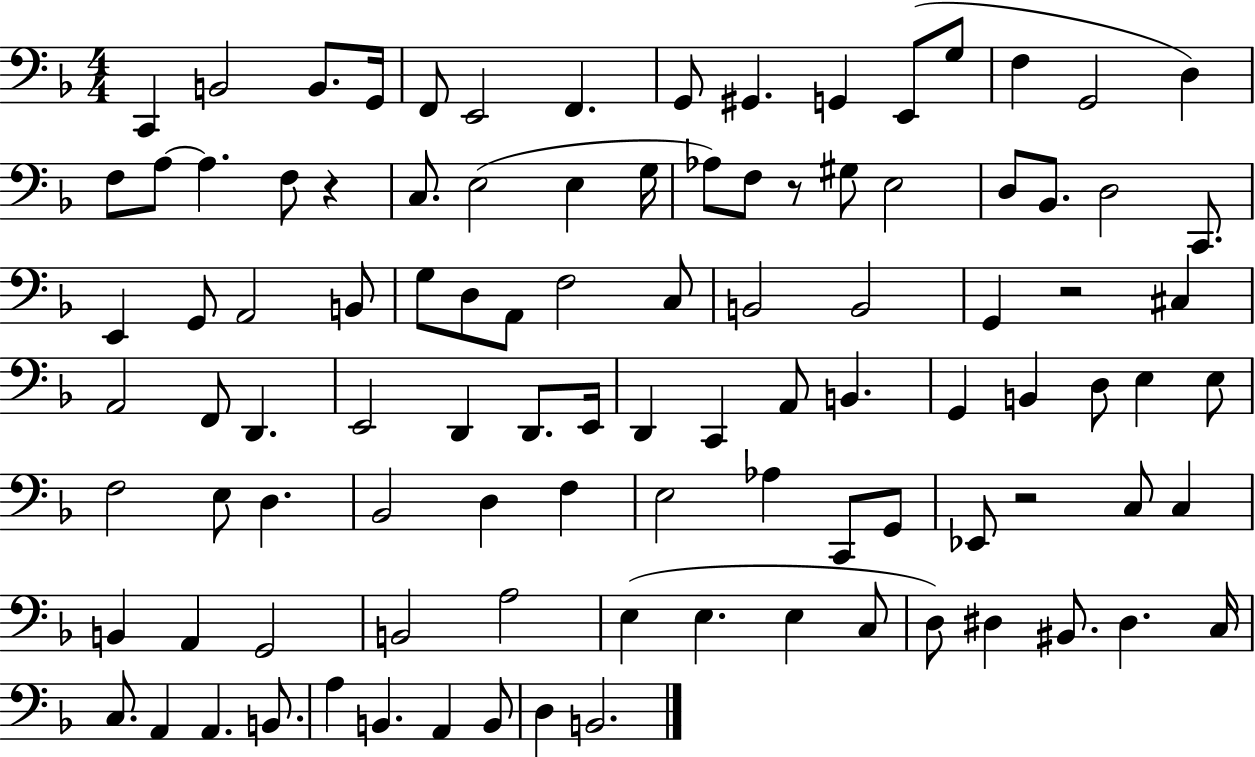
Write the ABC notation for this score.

X:1
T:
M:4/4
L:1/8
K:F clef=bass
C,,2 =B,,4 =B,,3/2 G,,/2 | F,, E,,4 F,,3 | G,, ^G,,3 =G,,2 (E,, =G, | F,2 G,,4 D,2) |
F, A,- A,3 F, z2 | C,3/2 (E,4 E,2 G,/2 | _A,) F, z ^G, E,4 | D, B,,3/2 D,4 C,,3/2 |
E,,2 G,, A,,4 =B,, | G, D, A,, F,4 C, | =B,,4 =B,,4 | G,,2 z4 ^C,2 |
A,,4 F,, D,,3 | E,,4 D,,2 D,,3/2 E,,/2 | D,,2 C,,2 A,, =B,,3 | G,,2 =B,,2 D, E,2 E, |
F,4 E, D,3 | B,,4 D,2 F,2 | E,4 _A,2 C,, G,, | _E,, z4 C, C,2 |
=B,,2 A,,2 G,,4 | =B,,4 A,4 | (E,2 E,3 E,2 C, | D,) ^D,2 ^B,,3/2 ^D,3 C,/2 |
C,3/2 A,,2 A,,3 =B,,3/2 | A,2 =B,,3 A,,2 =B,, | D,2 =B,,6 |]